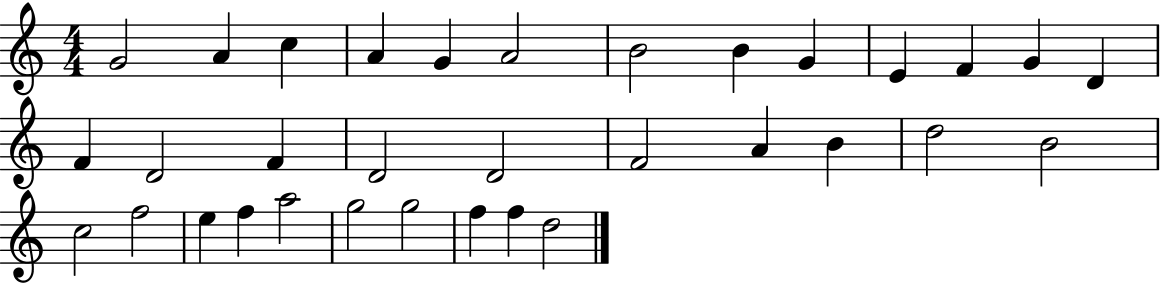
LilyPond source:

{
  \clef treble
  \numericTimeSignature
  \time 4/4
  \key c \major
  g'2 a'4 c''4 | a'4 g'4 a'2 | b'2 b'4 g'4 | e'4 f'4 g'4 d'4 | \break f'4 d'2 f'4 | d'2 d'2 | f'2 a'4 b'4 | d''2 b'2 | \break c''2 f''2 | e''4 f''4 a''2 | g''2 g''2 | f''4 f''4 d''2 | \break \bar "|."
}